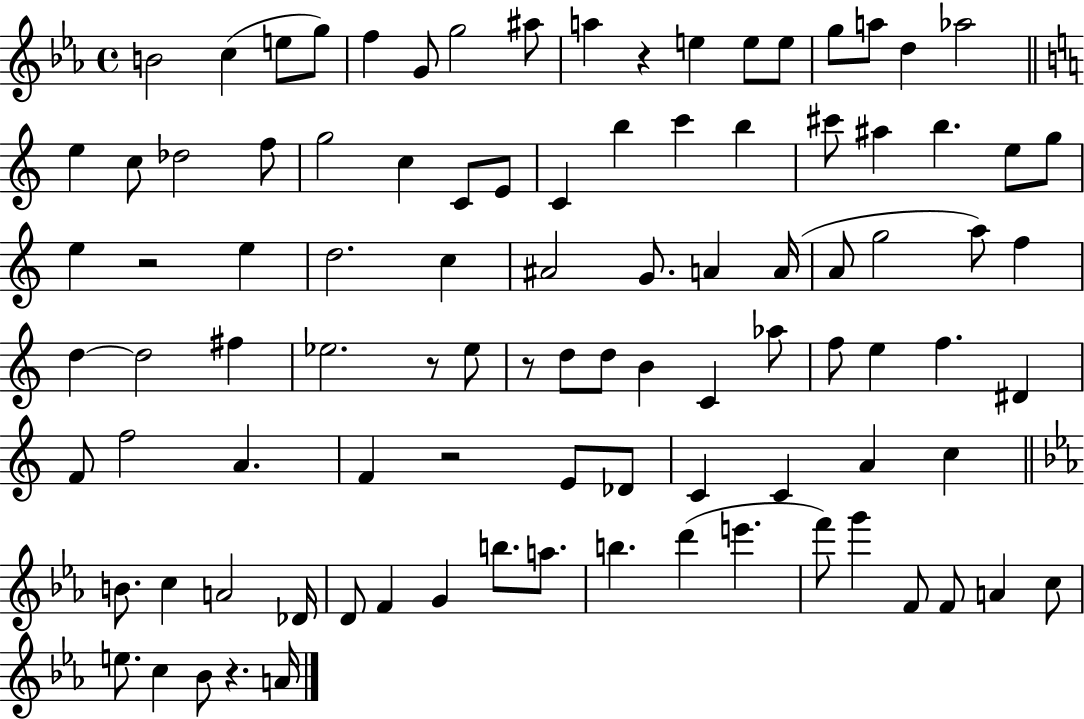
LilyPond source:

{
  \clef treble
  \time 4/4
  \defaultTimeSignature
  \key ees \major
  b'2 c''4( e''8 g''8) | f''4 g'8 g''2 ais''8 | a''4 r4 e''4 e''8 e''8 | g''8 a''8 d''4 aes''2 | \break \bar "||" \break \key c \major e''4 c''8 des''2 f''8 | g''2 c''4 c'8 e'8 | c'4 b''4 c'''4 b''4 | cis'''8 ais''4 b''4. e''8 g''8 | \break e''4 r2 e''4 | d''2. c''4 | ais'2 g'8. a'4 a'16( | a'8 g''2 a''8) f''4 | \break d''4~ d''2 fis''4 | ees''2. r8 ees''8 | r8 d''8 d''8 b'4 c'4 aes''8 | f''8 e''4 f''4. dis'4 | \break f'8 f''2 a'4. | f'4 r2 e'8 des'8 | c'4 c'4 a'4 c''4 | \bar "||" \break \key c \minor b'8. c''4 a'2 des'16 | d'8 f'4 g'4 b''8. a''8. | b''4. d'''4( e'''4. | f'''8) g'''4 f'8 f'8 a'4 c''8 | \break e''8. c''4 bes'8 r4. a'16 | \bar "|."
}